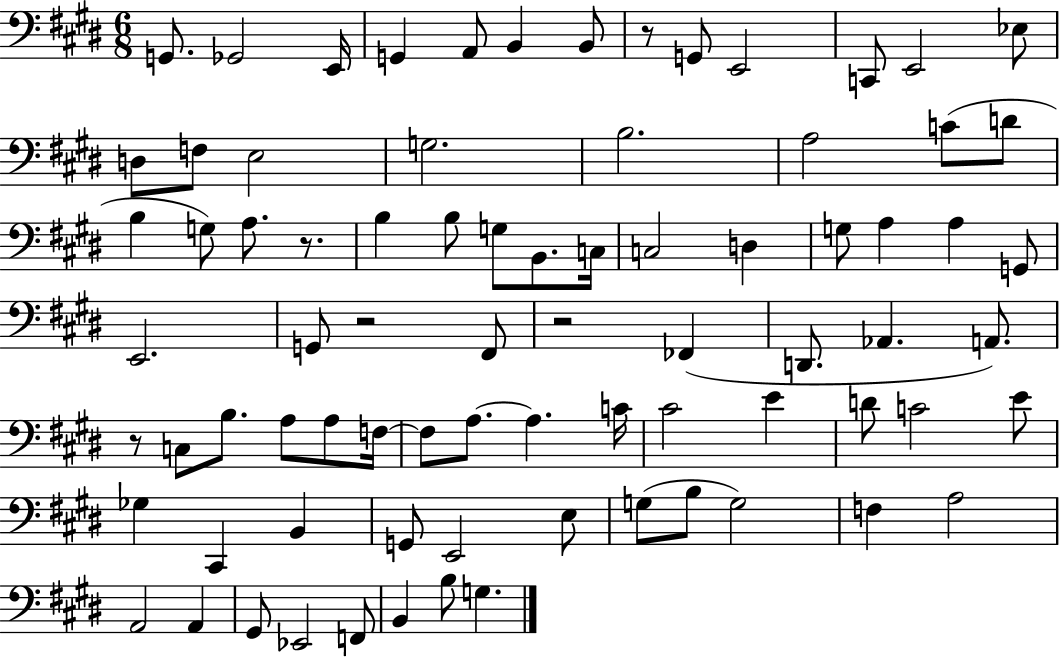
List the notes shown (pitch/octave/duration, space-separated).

G2/e. Gb2/h E2/s G2/q A2/e B2/q B2/e R/e G2/e E2/h C2/e E2/h Eb3/e D3/e F3/e E3/h G3/h. B3/h. A3/h C4/e D4/e B3/q G3/e A3/e. R/e. B3/q B3/e G3/e B2/e. C3/s C3/h D3/q G3/e A3/q A3/q G2/e E2/h. G2/e R/h F#2/e R/h Fb2/q D2/e. Ab2/q. A2/e. R/e C3/e B3/e. A3/e A3/e F3/s F3/e A3/e. A3/q. C4/s C#4/h E4/q D4/e C4/h E4/e Gb3/q C#2/q B2/q G2/e E2/h E3/e G3/e B3/e G3/h F3/q A3/h A2/h A2/q G#2/e Eb2/h F2/e B2/q B3/e G3/q.